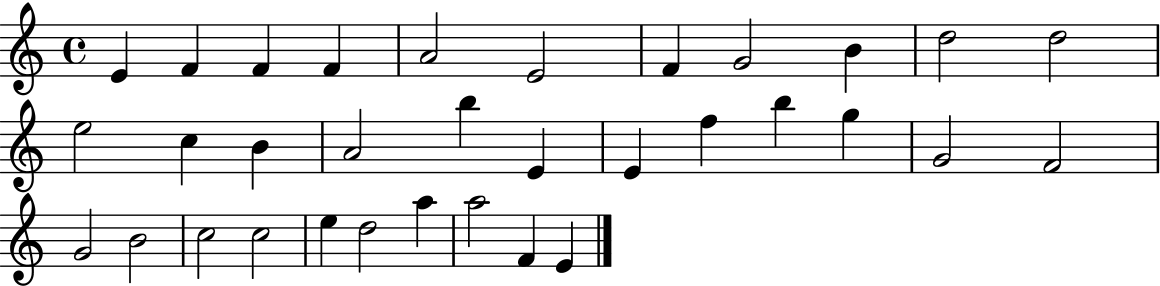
E4/q F4/q F4/q F4/q A4/h E4/h F4/q G4/h B4/q D5/h D5/h E5/h C5/q B4/q A4/h B5/q E4/q E4/q F5/q B5/q G5/q G4/h F4/h G4/h B4/h C5/h C5/h E5/q D5/h A5/q A5/h F4/q E4/q